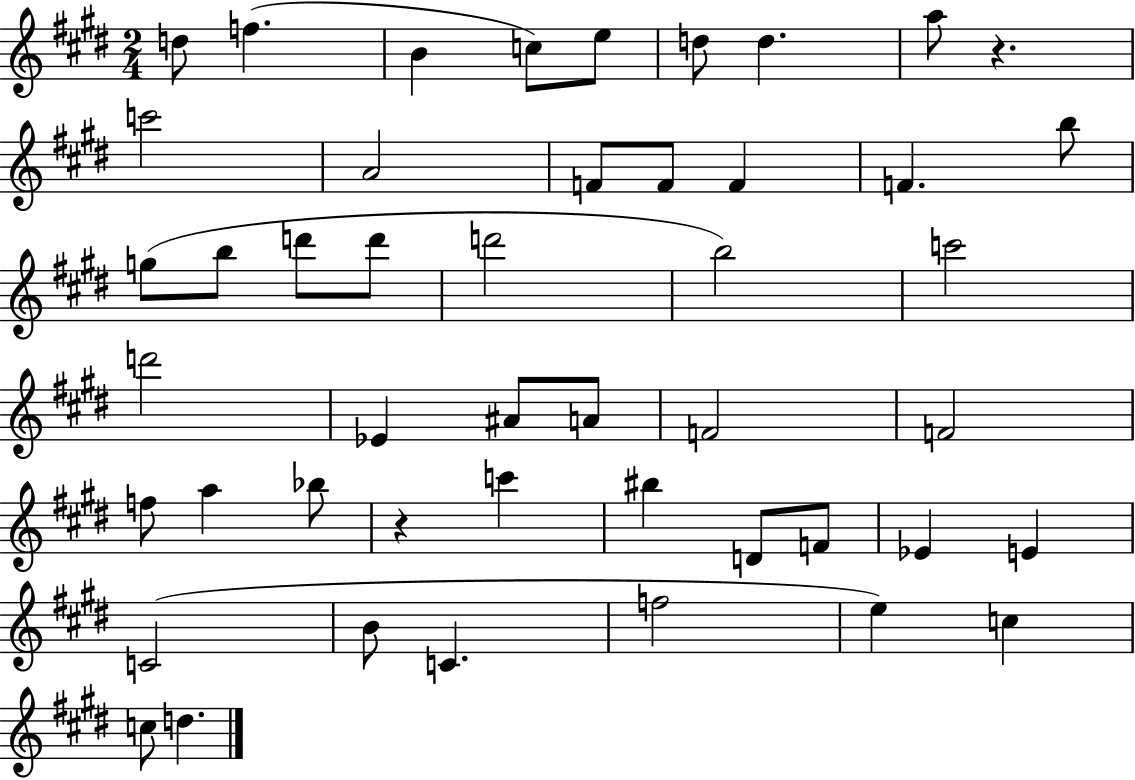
X:1
T:
M:2/4
L:1/8
K:E
=d (=f3 | B2 =c) e | =d =d3 | a z3 |
=c'4 | A4 | =F =F =F2 | =F3 b |
(=g b =d' =d' | =d'4 | b4) | =c'4 |
=d'4 | _E2 ^A =A | =F4 | =F4 |
=f a2 _b | z2 =c'2 | ^b2 =D =F | _E2 =E2 |
(=C4 | B =C3 | =f4 | e2) =c2 |
=c =d3 |]